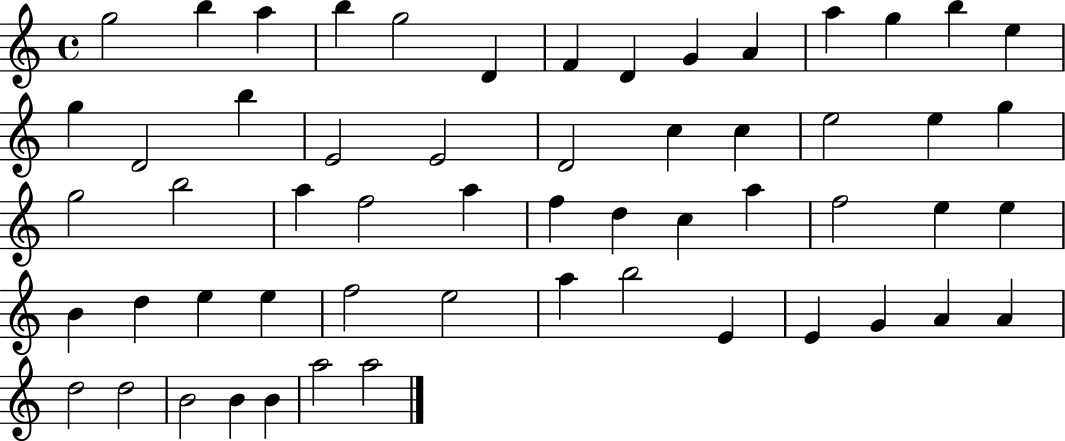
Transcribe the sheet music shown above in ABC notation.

X:1
T:
M:C
L:1/8
K:C
g4 b2 a2 | b2 g4 D2 | F2 D2 G2 A2 | a2 g2 b2 e2 |
g2 D4 b2 | E4 E4 | D4 c2 c2 | e4 e2 g2 |
g4 b4 | a2 f4 a2 | f2 d2 c2 a2 | f4 e2 e2 |
B2 d2 e2 e2 | f4 e4 | a2 b4 E2 | E2 G2 A2 A2 |
d4 d4 | B4 B2 B2 | a4 a4 |]